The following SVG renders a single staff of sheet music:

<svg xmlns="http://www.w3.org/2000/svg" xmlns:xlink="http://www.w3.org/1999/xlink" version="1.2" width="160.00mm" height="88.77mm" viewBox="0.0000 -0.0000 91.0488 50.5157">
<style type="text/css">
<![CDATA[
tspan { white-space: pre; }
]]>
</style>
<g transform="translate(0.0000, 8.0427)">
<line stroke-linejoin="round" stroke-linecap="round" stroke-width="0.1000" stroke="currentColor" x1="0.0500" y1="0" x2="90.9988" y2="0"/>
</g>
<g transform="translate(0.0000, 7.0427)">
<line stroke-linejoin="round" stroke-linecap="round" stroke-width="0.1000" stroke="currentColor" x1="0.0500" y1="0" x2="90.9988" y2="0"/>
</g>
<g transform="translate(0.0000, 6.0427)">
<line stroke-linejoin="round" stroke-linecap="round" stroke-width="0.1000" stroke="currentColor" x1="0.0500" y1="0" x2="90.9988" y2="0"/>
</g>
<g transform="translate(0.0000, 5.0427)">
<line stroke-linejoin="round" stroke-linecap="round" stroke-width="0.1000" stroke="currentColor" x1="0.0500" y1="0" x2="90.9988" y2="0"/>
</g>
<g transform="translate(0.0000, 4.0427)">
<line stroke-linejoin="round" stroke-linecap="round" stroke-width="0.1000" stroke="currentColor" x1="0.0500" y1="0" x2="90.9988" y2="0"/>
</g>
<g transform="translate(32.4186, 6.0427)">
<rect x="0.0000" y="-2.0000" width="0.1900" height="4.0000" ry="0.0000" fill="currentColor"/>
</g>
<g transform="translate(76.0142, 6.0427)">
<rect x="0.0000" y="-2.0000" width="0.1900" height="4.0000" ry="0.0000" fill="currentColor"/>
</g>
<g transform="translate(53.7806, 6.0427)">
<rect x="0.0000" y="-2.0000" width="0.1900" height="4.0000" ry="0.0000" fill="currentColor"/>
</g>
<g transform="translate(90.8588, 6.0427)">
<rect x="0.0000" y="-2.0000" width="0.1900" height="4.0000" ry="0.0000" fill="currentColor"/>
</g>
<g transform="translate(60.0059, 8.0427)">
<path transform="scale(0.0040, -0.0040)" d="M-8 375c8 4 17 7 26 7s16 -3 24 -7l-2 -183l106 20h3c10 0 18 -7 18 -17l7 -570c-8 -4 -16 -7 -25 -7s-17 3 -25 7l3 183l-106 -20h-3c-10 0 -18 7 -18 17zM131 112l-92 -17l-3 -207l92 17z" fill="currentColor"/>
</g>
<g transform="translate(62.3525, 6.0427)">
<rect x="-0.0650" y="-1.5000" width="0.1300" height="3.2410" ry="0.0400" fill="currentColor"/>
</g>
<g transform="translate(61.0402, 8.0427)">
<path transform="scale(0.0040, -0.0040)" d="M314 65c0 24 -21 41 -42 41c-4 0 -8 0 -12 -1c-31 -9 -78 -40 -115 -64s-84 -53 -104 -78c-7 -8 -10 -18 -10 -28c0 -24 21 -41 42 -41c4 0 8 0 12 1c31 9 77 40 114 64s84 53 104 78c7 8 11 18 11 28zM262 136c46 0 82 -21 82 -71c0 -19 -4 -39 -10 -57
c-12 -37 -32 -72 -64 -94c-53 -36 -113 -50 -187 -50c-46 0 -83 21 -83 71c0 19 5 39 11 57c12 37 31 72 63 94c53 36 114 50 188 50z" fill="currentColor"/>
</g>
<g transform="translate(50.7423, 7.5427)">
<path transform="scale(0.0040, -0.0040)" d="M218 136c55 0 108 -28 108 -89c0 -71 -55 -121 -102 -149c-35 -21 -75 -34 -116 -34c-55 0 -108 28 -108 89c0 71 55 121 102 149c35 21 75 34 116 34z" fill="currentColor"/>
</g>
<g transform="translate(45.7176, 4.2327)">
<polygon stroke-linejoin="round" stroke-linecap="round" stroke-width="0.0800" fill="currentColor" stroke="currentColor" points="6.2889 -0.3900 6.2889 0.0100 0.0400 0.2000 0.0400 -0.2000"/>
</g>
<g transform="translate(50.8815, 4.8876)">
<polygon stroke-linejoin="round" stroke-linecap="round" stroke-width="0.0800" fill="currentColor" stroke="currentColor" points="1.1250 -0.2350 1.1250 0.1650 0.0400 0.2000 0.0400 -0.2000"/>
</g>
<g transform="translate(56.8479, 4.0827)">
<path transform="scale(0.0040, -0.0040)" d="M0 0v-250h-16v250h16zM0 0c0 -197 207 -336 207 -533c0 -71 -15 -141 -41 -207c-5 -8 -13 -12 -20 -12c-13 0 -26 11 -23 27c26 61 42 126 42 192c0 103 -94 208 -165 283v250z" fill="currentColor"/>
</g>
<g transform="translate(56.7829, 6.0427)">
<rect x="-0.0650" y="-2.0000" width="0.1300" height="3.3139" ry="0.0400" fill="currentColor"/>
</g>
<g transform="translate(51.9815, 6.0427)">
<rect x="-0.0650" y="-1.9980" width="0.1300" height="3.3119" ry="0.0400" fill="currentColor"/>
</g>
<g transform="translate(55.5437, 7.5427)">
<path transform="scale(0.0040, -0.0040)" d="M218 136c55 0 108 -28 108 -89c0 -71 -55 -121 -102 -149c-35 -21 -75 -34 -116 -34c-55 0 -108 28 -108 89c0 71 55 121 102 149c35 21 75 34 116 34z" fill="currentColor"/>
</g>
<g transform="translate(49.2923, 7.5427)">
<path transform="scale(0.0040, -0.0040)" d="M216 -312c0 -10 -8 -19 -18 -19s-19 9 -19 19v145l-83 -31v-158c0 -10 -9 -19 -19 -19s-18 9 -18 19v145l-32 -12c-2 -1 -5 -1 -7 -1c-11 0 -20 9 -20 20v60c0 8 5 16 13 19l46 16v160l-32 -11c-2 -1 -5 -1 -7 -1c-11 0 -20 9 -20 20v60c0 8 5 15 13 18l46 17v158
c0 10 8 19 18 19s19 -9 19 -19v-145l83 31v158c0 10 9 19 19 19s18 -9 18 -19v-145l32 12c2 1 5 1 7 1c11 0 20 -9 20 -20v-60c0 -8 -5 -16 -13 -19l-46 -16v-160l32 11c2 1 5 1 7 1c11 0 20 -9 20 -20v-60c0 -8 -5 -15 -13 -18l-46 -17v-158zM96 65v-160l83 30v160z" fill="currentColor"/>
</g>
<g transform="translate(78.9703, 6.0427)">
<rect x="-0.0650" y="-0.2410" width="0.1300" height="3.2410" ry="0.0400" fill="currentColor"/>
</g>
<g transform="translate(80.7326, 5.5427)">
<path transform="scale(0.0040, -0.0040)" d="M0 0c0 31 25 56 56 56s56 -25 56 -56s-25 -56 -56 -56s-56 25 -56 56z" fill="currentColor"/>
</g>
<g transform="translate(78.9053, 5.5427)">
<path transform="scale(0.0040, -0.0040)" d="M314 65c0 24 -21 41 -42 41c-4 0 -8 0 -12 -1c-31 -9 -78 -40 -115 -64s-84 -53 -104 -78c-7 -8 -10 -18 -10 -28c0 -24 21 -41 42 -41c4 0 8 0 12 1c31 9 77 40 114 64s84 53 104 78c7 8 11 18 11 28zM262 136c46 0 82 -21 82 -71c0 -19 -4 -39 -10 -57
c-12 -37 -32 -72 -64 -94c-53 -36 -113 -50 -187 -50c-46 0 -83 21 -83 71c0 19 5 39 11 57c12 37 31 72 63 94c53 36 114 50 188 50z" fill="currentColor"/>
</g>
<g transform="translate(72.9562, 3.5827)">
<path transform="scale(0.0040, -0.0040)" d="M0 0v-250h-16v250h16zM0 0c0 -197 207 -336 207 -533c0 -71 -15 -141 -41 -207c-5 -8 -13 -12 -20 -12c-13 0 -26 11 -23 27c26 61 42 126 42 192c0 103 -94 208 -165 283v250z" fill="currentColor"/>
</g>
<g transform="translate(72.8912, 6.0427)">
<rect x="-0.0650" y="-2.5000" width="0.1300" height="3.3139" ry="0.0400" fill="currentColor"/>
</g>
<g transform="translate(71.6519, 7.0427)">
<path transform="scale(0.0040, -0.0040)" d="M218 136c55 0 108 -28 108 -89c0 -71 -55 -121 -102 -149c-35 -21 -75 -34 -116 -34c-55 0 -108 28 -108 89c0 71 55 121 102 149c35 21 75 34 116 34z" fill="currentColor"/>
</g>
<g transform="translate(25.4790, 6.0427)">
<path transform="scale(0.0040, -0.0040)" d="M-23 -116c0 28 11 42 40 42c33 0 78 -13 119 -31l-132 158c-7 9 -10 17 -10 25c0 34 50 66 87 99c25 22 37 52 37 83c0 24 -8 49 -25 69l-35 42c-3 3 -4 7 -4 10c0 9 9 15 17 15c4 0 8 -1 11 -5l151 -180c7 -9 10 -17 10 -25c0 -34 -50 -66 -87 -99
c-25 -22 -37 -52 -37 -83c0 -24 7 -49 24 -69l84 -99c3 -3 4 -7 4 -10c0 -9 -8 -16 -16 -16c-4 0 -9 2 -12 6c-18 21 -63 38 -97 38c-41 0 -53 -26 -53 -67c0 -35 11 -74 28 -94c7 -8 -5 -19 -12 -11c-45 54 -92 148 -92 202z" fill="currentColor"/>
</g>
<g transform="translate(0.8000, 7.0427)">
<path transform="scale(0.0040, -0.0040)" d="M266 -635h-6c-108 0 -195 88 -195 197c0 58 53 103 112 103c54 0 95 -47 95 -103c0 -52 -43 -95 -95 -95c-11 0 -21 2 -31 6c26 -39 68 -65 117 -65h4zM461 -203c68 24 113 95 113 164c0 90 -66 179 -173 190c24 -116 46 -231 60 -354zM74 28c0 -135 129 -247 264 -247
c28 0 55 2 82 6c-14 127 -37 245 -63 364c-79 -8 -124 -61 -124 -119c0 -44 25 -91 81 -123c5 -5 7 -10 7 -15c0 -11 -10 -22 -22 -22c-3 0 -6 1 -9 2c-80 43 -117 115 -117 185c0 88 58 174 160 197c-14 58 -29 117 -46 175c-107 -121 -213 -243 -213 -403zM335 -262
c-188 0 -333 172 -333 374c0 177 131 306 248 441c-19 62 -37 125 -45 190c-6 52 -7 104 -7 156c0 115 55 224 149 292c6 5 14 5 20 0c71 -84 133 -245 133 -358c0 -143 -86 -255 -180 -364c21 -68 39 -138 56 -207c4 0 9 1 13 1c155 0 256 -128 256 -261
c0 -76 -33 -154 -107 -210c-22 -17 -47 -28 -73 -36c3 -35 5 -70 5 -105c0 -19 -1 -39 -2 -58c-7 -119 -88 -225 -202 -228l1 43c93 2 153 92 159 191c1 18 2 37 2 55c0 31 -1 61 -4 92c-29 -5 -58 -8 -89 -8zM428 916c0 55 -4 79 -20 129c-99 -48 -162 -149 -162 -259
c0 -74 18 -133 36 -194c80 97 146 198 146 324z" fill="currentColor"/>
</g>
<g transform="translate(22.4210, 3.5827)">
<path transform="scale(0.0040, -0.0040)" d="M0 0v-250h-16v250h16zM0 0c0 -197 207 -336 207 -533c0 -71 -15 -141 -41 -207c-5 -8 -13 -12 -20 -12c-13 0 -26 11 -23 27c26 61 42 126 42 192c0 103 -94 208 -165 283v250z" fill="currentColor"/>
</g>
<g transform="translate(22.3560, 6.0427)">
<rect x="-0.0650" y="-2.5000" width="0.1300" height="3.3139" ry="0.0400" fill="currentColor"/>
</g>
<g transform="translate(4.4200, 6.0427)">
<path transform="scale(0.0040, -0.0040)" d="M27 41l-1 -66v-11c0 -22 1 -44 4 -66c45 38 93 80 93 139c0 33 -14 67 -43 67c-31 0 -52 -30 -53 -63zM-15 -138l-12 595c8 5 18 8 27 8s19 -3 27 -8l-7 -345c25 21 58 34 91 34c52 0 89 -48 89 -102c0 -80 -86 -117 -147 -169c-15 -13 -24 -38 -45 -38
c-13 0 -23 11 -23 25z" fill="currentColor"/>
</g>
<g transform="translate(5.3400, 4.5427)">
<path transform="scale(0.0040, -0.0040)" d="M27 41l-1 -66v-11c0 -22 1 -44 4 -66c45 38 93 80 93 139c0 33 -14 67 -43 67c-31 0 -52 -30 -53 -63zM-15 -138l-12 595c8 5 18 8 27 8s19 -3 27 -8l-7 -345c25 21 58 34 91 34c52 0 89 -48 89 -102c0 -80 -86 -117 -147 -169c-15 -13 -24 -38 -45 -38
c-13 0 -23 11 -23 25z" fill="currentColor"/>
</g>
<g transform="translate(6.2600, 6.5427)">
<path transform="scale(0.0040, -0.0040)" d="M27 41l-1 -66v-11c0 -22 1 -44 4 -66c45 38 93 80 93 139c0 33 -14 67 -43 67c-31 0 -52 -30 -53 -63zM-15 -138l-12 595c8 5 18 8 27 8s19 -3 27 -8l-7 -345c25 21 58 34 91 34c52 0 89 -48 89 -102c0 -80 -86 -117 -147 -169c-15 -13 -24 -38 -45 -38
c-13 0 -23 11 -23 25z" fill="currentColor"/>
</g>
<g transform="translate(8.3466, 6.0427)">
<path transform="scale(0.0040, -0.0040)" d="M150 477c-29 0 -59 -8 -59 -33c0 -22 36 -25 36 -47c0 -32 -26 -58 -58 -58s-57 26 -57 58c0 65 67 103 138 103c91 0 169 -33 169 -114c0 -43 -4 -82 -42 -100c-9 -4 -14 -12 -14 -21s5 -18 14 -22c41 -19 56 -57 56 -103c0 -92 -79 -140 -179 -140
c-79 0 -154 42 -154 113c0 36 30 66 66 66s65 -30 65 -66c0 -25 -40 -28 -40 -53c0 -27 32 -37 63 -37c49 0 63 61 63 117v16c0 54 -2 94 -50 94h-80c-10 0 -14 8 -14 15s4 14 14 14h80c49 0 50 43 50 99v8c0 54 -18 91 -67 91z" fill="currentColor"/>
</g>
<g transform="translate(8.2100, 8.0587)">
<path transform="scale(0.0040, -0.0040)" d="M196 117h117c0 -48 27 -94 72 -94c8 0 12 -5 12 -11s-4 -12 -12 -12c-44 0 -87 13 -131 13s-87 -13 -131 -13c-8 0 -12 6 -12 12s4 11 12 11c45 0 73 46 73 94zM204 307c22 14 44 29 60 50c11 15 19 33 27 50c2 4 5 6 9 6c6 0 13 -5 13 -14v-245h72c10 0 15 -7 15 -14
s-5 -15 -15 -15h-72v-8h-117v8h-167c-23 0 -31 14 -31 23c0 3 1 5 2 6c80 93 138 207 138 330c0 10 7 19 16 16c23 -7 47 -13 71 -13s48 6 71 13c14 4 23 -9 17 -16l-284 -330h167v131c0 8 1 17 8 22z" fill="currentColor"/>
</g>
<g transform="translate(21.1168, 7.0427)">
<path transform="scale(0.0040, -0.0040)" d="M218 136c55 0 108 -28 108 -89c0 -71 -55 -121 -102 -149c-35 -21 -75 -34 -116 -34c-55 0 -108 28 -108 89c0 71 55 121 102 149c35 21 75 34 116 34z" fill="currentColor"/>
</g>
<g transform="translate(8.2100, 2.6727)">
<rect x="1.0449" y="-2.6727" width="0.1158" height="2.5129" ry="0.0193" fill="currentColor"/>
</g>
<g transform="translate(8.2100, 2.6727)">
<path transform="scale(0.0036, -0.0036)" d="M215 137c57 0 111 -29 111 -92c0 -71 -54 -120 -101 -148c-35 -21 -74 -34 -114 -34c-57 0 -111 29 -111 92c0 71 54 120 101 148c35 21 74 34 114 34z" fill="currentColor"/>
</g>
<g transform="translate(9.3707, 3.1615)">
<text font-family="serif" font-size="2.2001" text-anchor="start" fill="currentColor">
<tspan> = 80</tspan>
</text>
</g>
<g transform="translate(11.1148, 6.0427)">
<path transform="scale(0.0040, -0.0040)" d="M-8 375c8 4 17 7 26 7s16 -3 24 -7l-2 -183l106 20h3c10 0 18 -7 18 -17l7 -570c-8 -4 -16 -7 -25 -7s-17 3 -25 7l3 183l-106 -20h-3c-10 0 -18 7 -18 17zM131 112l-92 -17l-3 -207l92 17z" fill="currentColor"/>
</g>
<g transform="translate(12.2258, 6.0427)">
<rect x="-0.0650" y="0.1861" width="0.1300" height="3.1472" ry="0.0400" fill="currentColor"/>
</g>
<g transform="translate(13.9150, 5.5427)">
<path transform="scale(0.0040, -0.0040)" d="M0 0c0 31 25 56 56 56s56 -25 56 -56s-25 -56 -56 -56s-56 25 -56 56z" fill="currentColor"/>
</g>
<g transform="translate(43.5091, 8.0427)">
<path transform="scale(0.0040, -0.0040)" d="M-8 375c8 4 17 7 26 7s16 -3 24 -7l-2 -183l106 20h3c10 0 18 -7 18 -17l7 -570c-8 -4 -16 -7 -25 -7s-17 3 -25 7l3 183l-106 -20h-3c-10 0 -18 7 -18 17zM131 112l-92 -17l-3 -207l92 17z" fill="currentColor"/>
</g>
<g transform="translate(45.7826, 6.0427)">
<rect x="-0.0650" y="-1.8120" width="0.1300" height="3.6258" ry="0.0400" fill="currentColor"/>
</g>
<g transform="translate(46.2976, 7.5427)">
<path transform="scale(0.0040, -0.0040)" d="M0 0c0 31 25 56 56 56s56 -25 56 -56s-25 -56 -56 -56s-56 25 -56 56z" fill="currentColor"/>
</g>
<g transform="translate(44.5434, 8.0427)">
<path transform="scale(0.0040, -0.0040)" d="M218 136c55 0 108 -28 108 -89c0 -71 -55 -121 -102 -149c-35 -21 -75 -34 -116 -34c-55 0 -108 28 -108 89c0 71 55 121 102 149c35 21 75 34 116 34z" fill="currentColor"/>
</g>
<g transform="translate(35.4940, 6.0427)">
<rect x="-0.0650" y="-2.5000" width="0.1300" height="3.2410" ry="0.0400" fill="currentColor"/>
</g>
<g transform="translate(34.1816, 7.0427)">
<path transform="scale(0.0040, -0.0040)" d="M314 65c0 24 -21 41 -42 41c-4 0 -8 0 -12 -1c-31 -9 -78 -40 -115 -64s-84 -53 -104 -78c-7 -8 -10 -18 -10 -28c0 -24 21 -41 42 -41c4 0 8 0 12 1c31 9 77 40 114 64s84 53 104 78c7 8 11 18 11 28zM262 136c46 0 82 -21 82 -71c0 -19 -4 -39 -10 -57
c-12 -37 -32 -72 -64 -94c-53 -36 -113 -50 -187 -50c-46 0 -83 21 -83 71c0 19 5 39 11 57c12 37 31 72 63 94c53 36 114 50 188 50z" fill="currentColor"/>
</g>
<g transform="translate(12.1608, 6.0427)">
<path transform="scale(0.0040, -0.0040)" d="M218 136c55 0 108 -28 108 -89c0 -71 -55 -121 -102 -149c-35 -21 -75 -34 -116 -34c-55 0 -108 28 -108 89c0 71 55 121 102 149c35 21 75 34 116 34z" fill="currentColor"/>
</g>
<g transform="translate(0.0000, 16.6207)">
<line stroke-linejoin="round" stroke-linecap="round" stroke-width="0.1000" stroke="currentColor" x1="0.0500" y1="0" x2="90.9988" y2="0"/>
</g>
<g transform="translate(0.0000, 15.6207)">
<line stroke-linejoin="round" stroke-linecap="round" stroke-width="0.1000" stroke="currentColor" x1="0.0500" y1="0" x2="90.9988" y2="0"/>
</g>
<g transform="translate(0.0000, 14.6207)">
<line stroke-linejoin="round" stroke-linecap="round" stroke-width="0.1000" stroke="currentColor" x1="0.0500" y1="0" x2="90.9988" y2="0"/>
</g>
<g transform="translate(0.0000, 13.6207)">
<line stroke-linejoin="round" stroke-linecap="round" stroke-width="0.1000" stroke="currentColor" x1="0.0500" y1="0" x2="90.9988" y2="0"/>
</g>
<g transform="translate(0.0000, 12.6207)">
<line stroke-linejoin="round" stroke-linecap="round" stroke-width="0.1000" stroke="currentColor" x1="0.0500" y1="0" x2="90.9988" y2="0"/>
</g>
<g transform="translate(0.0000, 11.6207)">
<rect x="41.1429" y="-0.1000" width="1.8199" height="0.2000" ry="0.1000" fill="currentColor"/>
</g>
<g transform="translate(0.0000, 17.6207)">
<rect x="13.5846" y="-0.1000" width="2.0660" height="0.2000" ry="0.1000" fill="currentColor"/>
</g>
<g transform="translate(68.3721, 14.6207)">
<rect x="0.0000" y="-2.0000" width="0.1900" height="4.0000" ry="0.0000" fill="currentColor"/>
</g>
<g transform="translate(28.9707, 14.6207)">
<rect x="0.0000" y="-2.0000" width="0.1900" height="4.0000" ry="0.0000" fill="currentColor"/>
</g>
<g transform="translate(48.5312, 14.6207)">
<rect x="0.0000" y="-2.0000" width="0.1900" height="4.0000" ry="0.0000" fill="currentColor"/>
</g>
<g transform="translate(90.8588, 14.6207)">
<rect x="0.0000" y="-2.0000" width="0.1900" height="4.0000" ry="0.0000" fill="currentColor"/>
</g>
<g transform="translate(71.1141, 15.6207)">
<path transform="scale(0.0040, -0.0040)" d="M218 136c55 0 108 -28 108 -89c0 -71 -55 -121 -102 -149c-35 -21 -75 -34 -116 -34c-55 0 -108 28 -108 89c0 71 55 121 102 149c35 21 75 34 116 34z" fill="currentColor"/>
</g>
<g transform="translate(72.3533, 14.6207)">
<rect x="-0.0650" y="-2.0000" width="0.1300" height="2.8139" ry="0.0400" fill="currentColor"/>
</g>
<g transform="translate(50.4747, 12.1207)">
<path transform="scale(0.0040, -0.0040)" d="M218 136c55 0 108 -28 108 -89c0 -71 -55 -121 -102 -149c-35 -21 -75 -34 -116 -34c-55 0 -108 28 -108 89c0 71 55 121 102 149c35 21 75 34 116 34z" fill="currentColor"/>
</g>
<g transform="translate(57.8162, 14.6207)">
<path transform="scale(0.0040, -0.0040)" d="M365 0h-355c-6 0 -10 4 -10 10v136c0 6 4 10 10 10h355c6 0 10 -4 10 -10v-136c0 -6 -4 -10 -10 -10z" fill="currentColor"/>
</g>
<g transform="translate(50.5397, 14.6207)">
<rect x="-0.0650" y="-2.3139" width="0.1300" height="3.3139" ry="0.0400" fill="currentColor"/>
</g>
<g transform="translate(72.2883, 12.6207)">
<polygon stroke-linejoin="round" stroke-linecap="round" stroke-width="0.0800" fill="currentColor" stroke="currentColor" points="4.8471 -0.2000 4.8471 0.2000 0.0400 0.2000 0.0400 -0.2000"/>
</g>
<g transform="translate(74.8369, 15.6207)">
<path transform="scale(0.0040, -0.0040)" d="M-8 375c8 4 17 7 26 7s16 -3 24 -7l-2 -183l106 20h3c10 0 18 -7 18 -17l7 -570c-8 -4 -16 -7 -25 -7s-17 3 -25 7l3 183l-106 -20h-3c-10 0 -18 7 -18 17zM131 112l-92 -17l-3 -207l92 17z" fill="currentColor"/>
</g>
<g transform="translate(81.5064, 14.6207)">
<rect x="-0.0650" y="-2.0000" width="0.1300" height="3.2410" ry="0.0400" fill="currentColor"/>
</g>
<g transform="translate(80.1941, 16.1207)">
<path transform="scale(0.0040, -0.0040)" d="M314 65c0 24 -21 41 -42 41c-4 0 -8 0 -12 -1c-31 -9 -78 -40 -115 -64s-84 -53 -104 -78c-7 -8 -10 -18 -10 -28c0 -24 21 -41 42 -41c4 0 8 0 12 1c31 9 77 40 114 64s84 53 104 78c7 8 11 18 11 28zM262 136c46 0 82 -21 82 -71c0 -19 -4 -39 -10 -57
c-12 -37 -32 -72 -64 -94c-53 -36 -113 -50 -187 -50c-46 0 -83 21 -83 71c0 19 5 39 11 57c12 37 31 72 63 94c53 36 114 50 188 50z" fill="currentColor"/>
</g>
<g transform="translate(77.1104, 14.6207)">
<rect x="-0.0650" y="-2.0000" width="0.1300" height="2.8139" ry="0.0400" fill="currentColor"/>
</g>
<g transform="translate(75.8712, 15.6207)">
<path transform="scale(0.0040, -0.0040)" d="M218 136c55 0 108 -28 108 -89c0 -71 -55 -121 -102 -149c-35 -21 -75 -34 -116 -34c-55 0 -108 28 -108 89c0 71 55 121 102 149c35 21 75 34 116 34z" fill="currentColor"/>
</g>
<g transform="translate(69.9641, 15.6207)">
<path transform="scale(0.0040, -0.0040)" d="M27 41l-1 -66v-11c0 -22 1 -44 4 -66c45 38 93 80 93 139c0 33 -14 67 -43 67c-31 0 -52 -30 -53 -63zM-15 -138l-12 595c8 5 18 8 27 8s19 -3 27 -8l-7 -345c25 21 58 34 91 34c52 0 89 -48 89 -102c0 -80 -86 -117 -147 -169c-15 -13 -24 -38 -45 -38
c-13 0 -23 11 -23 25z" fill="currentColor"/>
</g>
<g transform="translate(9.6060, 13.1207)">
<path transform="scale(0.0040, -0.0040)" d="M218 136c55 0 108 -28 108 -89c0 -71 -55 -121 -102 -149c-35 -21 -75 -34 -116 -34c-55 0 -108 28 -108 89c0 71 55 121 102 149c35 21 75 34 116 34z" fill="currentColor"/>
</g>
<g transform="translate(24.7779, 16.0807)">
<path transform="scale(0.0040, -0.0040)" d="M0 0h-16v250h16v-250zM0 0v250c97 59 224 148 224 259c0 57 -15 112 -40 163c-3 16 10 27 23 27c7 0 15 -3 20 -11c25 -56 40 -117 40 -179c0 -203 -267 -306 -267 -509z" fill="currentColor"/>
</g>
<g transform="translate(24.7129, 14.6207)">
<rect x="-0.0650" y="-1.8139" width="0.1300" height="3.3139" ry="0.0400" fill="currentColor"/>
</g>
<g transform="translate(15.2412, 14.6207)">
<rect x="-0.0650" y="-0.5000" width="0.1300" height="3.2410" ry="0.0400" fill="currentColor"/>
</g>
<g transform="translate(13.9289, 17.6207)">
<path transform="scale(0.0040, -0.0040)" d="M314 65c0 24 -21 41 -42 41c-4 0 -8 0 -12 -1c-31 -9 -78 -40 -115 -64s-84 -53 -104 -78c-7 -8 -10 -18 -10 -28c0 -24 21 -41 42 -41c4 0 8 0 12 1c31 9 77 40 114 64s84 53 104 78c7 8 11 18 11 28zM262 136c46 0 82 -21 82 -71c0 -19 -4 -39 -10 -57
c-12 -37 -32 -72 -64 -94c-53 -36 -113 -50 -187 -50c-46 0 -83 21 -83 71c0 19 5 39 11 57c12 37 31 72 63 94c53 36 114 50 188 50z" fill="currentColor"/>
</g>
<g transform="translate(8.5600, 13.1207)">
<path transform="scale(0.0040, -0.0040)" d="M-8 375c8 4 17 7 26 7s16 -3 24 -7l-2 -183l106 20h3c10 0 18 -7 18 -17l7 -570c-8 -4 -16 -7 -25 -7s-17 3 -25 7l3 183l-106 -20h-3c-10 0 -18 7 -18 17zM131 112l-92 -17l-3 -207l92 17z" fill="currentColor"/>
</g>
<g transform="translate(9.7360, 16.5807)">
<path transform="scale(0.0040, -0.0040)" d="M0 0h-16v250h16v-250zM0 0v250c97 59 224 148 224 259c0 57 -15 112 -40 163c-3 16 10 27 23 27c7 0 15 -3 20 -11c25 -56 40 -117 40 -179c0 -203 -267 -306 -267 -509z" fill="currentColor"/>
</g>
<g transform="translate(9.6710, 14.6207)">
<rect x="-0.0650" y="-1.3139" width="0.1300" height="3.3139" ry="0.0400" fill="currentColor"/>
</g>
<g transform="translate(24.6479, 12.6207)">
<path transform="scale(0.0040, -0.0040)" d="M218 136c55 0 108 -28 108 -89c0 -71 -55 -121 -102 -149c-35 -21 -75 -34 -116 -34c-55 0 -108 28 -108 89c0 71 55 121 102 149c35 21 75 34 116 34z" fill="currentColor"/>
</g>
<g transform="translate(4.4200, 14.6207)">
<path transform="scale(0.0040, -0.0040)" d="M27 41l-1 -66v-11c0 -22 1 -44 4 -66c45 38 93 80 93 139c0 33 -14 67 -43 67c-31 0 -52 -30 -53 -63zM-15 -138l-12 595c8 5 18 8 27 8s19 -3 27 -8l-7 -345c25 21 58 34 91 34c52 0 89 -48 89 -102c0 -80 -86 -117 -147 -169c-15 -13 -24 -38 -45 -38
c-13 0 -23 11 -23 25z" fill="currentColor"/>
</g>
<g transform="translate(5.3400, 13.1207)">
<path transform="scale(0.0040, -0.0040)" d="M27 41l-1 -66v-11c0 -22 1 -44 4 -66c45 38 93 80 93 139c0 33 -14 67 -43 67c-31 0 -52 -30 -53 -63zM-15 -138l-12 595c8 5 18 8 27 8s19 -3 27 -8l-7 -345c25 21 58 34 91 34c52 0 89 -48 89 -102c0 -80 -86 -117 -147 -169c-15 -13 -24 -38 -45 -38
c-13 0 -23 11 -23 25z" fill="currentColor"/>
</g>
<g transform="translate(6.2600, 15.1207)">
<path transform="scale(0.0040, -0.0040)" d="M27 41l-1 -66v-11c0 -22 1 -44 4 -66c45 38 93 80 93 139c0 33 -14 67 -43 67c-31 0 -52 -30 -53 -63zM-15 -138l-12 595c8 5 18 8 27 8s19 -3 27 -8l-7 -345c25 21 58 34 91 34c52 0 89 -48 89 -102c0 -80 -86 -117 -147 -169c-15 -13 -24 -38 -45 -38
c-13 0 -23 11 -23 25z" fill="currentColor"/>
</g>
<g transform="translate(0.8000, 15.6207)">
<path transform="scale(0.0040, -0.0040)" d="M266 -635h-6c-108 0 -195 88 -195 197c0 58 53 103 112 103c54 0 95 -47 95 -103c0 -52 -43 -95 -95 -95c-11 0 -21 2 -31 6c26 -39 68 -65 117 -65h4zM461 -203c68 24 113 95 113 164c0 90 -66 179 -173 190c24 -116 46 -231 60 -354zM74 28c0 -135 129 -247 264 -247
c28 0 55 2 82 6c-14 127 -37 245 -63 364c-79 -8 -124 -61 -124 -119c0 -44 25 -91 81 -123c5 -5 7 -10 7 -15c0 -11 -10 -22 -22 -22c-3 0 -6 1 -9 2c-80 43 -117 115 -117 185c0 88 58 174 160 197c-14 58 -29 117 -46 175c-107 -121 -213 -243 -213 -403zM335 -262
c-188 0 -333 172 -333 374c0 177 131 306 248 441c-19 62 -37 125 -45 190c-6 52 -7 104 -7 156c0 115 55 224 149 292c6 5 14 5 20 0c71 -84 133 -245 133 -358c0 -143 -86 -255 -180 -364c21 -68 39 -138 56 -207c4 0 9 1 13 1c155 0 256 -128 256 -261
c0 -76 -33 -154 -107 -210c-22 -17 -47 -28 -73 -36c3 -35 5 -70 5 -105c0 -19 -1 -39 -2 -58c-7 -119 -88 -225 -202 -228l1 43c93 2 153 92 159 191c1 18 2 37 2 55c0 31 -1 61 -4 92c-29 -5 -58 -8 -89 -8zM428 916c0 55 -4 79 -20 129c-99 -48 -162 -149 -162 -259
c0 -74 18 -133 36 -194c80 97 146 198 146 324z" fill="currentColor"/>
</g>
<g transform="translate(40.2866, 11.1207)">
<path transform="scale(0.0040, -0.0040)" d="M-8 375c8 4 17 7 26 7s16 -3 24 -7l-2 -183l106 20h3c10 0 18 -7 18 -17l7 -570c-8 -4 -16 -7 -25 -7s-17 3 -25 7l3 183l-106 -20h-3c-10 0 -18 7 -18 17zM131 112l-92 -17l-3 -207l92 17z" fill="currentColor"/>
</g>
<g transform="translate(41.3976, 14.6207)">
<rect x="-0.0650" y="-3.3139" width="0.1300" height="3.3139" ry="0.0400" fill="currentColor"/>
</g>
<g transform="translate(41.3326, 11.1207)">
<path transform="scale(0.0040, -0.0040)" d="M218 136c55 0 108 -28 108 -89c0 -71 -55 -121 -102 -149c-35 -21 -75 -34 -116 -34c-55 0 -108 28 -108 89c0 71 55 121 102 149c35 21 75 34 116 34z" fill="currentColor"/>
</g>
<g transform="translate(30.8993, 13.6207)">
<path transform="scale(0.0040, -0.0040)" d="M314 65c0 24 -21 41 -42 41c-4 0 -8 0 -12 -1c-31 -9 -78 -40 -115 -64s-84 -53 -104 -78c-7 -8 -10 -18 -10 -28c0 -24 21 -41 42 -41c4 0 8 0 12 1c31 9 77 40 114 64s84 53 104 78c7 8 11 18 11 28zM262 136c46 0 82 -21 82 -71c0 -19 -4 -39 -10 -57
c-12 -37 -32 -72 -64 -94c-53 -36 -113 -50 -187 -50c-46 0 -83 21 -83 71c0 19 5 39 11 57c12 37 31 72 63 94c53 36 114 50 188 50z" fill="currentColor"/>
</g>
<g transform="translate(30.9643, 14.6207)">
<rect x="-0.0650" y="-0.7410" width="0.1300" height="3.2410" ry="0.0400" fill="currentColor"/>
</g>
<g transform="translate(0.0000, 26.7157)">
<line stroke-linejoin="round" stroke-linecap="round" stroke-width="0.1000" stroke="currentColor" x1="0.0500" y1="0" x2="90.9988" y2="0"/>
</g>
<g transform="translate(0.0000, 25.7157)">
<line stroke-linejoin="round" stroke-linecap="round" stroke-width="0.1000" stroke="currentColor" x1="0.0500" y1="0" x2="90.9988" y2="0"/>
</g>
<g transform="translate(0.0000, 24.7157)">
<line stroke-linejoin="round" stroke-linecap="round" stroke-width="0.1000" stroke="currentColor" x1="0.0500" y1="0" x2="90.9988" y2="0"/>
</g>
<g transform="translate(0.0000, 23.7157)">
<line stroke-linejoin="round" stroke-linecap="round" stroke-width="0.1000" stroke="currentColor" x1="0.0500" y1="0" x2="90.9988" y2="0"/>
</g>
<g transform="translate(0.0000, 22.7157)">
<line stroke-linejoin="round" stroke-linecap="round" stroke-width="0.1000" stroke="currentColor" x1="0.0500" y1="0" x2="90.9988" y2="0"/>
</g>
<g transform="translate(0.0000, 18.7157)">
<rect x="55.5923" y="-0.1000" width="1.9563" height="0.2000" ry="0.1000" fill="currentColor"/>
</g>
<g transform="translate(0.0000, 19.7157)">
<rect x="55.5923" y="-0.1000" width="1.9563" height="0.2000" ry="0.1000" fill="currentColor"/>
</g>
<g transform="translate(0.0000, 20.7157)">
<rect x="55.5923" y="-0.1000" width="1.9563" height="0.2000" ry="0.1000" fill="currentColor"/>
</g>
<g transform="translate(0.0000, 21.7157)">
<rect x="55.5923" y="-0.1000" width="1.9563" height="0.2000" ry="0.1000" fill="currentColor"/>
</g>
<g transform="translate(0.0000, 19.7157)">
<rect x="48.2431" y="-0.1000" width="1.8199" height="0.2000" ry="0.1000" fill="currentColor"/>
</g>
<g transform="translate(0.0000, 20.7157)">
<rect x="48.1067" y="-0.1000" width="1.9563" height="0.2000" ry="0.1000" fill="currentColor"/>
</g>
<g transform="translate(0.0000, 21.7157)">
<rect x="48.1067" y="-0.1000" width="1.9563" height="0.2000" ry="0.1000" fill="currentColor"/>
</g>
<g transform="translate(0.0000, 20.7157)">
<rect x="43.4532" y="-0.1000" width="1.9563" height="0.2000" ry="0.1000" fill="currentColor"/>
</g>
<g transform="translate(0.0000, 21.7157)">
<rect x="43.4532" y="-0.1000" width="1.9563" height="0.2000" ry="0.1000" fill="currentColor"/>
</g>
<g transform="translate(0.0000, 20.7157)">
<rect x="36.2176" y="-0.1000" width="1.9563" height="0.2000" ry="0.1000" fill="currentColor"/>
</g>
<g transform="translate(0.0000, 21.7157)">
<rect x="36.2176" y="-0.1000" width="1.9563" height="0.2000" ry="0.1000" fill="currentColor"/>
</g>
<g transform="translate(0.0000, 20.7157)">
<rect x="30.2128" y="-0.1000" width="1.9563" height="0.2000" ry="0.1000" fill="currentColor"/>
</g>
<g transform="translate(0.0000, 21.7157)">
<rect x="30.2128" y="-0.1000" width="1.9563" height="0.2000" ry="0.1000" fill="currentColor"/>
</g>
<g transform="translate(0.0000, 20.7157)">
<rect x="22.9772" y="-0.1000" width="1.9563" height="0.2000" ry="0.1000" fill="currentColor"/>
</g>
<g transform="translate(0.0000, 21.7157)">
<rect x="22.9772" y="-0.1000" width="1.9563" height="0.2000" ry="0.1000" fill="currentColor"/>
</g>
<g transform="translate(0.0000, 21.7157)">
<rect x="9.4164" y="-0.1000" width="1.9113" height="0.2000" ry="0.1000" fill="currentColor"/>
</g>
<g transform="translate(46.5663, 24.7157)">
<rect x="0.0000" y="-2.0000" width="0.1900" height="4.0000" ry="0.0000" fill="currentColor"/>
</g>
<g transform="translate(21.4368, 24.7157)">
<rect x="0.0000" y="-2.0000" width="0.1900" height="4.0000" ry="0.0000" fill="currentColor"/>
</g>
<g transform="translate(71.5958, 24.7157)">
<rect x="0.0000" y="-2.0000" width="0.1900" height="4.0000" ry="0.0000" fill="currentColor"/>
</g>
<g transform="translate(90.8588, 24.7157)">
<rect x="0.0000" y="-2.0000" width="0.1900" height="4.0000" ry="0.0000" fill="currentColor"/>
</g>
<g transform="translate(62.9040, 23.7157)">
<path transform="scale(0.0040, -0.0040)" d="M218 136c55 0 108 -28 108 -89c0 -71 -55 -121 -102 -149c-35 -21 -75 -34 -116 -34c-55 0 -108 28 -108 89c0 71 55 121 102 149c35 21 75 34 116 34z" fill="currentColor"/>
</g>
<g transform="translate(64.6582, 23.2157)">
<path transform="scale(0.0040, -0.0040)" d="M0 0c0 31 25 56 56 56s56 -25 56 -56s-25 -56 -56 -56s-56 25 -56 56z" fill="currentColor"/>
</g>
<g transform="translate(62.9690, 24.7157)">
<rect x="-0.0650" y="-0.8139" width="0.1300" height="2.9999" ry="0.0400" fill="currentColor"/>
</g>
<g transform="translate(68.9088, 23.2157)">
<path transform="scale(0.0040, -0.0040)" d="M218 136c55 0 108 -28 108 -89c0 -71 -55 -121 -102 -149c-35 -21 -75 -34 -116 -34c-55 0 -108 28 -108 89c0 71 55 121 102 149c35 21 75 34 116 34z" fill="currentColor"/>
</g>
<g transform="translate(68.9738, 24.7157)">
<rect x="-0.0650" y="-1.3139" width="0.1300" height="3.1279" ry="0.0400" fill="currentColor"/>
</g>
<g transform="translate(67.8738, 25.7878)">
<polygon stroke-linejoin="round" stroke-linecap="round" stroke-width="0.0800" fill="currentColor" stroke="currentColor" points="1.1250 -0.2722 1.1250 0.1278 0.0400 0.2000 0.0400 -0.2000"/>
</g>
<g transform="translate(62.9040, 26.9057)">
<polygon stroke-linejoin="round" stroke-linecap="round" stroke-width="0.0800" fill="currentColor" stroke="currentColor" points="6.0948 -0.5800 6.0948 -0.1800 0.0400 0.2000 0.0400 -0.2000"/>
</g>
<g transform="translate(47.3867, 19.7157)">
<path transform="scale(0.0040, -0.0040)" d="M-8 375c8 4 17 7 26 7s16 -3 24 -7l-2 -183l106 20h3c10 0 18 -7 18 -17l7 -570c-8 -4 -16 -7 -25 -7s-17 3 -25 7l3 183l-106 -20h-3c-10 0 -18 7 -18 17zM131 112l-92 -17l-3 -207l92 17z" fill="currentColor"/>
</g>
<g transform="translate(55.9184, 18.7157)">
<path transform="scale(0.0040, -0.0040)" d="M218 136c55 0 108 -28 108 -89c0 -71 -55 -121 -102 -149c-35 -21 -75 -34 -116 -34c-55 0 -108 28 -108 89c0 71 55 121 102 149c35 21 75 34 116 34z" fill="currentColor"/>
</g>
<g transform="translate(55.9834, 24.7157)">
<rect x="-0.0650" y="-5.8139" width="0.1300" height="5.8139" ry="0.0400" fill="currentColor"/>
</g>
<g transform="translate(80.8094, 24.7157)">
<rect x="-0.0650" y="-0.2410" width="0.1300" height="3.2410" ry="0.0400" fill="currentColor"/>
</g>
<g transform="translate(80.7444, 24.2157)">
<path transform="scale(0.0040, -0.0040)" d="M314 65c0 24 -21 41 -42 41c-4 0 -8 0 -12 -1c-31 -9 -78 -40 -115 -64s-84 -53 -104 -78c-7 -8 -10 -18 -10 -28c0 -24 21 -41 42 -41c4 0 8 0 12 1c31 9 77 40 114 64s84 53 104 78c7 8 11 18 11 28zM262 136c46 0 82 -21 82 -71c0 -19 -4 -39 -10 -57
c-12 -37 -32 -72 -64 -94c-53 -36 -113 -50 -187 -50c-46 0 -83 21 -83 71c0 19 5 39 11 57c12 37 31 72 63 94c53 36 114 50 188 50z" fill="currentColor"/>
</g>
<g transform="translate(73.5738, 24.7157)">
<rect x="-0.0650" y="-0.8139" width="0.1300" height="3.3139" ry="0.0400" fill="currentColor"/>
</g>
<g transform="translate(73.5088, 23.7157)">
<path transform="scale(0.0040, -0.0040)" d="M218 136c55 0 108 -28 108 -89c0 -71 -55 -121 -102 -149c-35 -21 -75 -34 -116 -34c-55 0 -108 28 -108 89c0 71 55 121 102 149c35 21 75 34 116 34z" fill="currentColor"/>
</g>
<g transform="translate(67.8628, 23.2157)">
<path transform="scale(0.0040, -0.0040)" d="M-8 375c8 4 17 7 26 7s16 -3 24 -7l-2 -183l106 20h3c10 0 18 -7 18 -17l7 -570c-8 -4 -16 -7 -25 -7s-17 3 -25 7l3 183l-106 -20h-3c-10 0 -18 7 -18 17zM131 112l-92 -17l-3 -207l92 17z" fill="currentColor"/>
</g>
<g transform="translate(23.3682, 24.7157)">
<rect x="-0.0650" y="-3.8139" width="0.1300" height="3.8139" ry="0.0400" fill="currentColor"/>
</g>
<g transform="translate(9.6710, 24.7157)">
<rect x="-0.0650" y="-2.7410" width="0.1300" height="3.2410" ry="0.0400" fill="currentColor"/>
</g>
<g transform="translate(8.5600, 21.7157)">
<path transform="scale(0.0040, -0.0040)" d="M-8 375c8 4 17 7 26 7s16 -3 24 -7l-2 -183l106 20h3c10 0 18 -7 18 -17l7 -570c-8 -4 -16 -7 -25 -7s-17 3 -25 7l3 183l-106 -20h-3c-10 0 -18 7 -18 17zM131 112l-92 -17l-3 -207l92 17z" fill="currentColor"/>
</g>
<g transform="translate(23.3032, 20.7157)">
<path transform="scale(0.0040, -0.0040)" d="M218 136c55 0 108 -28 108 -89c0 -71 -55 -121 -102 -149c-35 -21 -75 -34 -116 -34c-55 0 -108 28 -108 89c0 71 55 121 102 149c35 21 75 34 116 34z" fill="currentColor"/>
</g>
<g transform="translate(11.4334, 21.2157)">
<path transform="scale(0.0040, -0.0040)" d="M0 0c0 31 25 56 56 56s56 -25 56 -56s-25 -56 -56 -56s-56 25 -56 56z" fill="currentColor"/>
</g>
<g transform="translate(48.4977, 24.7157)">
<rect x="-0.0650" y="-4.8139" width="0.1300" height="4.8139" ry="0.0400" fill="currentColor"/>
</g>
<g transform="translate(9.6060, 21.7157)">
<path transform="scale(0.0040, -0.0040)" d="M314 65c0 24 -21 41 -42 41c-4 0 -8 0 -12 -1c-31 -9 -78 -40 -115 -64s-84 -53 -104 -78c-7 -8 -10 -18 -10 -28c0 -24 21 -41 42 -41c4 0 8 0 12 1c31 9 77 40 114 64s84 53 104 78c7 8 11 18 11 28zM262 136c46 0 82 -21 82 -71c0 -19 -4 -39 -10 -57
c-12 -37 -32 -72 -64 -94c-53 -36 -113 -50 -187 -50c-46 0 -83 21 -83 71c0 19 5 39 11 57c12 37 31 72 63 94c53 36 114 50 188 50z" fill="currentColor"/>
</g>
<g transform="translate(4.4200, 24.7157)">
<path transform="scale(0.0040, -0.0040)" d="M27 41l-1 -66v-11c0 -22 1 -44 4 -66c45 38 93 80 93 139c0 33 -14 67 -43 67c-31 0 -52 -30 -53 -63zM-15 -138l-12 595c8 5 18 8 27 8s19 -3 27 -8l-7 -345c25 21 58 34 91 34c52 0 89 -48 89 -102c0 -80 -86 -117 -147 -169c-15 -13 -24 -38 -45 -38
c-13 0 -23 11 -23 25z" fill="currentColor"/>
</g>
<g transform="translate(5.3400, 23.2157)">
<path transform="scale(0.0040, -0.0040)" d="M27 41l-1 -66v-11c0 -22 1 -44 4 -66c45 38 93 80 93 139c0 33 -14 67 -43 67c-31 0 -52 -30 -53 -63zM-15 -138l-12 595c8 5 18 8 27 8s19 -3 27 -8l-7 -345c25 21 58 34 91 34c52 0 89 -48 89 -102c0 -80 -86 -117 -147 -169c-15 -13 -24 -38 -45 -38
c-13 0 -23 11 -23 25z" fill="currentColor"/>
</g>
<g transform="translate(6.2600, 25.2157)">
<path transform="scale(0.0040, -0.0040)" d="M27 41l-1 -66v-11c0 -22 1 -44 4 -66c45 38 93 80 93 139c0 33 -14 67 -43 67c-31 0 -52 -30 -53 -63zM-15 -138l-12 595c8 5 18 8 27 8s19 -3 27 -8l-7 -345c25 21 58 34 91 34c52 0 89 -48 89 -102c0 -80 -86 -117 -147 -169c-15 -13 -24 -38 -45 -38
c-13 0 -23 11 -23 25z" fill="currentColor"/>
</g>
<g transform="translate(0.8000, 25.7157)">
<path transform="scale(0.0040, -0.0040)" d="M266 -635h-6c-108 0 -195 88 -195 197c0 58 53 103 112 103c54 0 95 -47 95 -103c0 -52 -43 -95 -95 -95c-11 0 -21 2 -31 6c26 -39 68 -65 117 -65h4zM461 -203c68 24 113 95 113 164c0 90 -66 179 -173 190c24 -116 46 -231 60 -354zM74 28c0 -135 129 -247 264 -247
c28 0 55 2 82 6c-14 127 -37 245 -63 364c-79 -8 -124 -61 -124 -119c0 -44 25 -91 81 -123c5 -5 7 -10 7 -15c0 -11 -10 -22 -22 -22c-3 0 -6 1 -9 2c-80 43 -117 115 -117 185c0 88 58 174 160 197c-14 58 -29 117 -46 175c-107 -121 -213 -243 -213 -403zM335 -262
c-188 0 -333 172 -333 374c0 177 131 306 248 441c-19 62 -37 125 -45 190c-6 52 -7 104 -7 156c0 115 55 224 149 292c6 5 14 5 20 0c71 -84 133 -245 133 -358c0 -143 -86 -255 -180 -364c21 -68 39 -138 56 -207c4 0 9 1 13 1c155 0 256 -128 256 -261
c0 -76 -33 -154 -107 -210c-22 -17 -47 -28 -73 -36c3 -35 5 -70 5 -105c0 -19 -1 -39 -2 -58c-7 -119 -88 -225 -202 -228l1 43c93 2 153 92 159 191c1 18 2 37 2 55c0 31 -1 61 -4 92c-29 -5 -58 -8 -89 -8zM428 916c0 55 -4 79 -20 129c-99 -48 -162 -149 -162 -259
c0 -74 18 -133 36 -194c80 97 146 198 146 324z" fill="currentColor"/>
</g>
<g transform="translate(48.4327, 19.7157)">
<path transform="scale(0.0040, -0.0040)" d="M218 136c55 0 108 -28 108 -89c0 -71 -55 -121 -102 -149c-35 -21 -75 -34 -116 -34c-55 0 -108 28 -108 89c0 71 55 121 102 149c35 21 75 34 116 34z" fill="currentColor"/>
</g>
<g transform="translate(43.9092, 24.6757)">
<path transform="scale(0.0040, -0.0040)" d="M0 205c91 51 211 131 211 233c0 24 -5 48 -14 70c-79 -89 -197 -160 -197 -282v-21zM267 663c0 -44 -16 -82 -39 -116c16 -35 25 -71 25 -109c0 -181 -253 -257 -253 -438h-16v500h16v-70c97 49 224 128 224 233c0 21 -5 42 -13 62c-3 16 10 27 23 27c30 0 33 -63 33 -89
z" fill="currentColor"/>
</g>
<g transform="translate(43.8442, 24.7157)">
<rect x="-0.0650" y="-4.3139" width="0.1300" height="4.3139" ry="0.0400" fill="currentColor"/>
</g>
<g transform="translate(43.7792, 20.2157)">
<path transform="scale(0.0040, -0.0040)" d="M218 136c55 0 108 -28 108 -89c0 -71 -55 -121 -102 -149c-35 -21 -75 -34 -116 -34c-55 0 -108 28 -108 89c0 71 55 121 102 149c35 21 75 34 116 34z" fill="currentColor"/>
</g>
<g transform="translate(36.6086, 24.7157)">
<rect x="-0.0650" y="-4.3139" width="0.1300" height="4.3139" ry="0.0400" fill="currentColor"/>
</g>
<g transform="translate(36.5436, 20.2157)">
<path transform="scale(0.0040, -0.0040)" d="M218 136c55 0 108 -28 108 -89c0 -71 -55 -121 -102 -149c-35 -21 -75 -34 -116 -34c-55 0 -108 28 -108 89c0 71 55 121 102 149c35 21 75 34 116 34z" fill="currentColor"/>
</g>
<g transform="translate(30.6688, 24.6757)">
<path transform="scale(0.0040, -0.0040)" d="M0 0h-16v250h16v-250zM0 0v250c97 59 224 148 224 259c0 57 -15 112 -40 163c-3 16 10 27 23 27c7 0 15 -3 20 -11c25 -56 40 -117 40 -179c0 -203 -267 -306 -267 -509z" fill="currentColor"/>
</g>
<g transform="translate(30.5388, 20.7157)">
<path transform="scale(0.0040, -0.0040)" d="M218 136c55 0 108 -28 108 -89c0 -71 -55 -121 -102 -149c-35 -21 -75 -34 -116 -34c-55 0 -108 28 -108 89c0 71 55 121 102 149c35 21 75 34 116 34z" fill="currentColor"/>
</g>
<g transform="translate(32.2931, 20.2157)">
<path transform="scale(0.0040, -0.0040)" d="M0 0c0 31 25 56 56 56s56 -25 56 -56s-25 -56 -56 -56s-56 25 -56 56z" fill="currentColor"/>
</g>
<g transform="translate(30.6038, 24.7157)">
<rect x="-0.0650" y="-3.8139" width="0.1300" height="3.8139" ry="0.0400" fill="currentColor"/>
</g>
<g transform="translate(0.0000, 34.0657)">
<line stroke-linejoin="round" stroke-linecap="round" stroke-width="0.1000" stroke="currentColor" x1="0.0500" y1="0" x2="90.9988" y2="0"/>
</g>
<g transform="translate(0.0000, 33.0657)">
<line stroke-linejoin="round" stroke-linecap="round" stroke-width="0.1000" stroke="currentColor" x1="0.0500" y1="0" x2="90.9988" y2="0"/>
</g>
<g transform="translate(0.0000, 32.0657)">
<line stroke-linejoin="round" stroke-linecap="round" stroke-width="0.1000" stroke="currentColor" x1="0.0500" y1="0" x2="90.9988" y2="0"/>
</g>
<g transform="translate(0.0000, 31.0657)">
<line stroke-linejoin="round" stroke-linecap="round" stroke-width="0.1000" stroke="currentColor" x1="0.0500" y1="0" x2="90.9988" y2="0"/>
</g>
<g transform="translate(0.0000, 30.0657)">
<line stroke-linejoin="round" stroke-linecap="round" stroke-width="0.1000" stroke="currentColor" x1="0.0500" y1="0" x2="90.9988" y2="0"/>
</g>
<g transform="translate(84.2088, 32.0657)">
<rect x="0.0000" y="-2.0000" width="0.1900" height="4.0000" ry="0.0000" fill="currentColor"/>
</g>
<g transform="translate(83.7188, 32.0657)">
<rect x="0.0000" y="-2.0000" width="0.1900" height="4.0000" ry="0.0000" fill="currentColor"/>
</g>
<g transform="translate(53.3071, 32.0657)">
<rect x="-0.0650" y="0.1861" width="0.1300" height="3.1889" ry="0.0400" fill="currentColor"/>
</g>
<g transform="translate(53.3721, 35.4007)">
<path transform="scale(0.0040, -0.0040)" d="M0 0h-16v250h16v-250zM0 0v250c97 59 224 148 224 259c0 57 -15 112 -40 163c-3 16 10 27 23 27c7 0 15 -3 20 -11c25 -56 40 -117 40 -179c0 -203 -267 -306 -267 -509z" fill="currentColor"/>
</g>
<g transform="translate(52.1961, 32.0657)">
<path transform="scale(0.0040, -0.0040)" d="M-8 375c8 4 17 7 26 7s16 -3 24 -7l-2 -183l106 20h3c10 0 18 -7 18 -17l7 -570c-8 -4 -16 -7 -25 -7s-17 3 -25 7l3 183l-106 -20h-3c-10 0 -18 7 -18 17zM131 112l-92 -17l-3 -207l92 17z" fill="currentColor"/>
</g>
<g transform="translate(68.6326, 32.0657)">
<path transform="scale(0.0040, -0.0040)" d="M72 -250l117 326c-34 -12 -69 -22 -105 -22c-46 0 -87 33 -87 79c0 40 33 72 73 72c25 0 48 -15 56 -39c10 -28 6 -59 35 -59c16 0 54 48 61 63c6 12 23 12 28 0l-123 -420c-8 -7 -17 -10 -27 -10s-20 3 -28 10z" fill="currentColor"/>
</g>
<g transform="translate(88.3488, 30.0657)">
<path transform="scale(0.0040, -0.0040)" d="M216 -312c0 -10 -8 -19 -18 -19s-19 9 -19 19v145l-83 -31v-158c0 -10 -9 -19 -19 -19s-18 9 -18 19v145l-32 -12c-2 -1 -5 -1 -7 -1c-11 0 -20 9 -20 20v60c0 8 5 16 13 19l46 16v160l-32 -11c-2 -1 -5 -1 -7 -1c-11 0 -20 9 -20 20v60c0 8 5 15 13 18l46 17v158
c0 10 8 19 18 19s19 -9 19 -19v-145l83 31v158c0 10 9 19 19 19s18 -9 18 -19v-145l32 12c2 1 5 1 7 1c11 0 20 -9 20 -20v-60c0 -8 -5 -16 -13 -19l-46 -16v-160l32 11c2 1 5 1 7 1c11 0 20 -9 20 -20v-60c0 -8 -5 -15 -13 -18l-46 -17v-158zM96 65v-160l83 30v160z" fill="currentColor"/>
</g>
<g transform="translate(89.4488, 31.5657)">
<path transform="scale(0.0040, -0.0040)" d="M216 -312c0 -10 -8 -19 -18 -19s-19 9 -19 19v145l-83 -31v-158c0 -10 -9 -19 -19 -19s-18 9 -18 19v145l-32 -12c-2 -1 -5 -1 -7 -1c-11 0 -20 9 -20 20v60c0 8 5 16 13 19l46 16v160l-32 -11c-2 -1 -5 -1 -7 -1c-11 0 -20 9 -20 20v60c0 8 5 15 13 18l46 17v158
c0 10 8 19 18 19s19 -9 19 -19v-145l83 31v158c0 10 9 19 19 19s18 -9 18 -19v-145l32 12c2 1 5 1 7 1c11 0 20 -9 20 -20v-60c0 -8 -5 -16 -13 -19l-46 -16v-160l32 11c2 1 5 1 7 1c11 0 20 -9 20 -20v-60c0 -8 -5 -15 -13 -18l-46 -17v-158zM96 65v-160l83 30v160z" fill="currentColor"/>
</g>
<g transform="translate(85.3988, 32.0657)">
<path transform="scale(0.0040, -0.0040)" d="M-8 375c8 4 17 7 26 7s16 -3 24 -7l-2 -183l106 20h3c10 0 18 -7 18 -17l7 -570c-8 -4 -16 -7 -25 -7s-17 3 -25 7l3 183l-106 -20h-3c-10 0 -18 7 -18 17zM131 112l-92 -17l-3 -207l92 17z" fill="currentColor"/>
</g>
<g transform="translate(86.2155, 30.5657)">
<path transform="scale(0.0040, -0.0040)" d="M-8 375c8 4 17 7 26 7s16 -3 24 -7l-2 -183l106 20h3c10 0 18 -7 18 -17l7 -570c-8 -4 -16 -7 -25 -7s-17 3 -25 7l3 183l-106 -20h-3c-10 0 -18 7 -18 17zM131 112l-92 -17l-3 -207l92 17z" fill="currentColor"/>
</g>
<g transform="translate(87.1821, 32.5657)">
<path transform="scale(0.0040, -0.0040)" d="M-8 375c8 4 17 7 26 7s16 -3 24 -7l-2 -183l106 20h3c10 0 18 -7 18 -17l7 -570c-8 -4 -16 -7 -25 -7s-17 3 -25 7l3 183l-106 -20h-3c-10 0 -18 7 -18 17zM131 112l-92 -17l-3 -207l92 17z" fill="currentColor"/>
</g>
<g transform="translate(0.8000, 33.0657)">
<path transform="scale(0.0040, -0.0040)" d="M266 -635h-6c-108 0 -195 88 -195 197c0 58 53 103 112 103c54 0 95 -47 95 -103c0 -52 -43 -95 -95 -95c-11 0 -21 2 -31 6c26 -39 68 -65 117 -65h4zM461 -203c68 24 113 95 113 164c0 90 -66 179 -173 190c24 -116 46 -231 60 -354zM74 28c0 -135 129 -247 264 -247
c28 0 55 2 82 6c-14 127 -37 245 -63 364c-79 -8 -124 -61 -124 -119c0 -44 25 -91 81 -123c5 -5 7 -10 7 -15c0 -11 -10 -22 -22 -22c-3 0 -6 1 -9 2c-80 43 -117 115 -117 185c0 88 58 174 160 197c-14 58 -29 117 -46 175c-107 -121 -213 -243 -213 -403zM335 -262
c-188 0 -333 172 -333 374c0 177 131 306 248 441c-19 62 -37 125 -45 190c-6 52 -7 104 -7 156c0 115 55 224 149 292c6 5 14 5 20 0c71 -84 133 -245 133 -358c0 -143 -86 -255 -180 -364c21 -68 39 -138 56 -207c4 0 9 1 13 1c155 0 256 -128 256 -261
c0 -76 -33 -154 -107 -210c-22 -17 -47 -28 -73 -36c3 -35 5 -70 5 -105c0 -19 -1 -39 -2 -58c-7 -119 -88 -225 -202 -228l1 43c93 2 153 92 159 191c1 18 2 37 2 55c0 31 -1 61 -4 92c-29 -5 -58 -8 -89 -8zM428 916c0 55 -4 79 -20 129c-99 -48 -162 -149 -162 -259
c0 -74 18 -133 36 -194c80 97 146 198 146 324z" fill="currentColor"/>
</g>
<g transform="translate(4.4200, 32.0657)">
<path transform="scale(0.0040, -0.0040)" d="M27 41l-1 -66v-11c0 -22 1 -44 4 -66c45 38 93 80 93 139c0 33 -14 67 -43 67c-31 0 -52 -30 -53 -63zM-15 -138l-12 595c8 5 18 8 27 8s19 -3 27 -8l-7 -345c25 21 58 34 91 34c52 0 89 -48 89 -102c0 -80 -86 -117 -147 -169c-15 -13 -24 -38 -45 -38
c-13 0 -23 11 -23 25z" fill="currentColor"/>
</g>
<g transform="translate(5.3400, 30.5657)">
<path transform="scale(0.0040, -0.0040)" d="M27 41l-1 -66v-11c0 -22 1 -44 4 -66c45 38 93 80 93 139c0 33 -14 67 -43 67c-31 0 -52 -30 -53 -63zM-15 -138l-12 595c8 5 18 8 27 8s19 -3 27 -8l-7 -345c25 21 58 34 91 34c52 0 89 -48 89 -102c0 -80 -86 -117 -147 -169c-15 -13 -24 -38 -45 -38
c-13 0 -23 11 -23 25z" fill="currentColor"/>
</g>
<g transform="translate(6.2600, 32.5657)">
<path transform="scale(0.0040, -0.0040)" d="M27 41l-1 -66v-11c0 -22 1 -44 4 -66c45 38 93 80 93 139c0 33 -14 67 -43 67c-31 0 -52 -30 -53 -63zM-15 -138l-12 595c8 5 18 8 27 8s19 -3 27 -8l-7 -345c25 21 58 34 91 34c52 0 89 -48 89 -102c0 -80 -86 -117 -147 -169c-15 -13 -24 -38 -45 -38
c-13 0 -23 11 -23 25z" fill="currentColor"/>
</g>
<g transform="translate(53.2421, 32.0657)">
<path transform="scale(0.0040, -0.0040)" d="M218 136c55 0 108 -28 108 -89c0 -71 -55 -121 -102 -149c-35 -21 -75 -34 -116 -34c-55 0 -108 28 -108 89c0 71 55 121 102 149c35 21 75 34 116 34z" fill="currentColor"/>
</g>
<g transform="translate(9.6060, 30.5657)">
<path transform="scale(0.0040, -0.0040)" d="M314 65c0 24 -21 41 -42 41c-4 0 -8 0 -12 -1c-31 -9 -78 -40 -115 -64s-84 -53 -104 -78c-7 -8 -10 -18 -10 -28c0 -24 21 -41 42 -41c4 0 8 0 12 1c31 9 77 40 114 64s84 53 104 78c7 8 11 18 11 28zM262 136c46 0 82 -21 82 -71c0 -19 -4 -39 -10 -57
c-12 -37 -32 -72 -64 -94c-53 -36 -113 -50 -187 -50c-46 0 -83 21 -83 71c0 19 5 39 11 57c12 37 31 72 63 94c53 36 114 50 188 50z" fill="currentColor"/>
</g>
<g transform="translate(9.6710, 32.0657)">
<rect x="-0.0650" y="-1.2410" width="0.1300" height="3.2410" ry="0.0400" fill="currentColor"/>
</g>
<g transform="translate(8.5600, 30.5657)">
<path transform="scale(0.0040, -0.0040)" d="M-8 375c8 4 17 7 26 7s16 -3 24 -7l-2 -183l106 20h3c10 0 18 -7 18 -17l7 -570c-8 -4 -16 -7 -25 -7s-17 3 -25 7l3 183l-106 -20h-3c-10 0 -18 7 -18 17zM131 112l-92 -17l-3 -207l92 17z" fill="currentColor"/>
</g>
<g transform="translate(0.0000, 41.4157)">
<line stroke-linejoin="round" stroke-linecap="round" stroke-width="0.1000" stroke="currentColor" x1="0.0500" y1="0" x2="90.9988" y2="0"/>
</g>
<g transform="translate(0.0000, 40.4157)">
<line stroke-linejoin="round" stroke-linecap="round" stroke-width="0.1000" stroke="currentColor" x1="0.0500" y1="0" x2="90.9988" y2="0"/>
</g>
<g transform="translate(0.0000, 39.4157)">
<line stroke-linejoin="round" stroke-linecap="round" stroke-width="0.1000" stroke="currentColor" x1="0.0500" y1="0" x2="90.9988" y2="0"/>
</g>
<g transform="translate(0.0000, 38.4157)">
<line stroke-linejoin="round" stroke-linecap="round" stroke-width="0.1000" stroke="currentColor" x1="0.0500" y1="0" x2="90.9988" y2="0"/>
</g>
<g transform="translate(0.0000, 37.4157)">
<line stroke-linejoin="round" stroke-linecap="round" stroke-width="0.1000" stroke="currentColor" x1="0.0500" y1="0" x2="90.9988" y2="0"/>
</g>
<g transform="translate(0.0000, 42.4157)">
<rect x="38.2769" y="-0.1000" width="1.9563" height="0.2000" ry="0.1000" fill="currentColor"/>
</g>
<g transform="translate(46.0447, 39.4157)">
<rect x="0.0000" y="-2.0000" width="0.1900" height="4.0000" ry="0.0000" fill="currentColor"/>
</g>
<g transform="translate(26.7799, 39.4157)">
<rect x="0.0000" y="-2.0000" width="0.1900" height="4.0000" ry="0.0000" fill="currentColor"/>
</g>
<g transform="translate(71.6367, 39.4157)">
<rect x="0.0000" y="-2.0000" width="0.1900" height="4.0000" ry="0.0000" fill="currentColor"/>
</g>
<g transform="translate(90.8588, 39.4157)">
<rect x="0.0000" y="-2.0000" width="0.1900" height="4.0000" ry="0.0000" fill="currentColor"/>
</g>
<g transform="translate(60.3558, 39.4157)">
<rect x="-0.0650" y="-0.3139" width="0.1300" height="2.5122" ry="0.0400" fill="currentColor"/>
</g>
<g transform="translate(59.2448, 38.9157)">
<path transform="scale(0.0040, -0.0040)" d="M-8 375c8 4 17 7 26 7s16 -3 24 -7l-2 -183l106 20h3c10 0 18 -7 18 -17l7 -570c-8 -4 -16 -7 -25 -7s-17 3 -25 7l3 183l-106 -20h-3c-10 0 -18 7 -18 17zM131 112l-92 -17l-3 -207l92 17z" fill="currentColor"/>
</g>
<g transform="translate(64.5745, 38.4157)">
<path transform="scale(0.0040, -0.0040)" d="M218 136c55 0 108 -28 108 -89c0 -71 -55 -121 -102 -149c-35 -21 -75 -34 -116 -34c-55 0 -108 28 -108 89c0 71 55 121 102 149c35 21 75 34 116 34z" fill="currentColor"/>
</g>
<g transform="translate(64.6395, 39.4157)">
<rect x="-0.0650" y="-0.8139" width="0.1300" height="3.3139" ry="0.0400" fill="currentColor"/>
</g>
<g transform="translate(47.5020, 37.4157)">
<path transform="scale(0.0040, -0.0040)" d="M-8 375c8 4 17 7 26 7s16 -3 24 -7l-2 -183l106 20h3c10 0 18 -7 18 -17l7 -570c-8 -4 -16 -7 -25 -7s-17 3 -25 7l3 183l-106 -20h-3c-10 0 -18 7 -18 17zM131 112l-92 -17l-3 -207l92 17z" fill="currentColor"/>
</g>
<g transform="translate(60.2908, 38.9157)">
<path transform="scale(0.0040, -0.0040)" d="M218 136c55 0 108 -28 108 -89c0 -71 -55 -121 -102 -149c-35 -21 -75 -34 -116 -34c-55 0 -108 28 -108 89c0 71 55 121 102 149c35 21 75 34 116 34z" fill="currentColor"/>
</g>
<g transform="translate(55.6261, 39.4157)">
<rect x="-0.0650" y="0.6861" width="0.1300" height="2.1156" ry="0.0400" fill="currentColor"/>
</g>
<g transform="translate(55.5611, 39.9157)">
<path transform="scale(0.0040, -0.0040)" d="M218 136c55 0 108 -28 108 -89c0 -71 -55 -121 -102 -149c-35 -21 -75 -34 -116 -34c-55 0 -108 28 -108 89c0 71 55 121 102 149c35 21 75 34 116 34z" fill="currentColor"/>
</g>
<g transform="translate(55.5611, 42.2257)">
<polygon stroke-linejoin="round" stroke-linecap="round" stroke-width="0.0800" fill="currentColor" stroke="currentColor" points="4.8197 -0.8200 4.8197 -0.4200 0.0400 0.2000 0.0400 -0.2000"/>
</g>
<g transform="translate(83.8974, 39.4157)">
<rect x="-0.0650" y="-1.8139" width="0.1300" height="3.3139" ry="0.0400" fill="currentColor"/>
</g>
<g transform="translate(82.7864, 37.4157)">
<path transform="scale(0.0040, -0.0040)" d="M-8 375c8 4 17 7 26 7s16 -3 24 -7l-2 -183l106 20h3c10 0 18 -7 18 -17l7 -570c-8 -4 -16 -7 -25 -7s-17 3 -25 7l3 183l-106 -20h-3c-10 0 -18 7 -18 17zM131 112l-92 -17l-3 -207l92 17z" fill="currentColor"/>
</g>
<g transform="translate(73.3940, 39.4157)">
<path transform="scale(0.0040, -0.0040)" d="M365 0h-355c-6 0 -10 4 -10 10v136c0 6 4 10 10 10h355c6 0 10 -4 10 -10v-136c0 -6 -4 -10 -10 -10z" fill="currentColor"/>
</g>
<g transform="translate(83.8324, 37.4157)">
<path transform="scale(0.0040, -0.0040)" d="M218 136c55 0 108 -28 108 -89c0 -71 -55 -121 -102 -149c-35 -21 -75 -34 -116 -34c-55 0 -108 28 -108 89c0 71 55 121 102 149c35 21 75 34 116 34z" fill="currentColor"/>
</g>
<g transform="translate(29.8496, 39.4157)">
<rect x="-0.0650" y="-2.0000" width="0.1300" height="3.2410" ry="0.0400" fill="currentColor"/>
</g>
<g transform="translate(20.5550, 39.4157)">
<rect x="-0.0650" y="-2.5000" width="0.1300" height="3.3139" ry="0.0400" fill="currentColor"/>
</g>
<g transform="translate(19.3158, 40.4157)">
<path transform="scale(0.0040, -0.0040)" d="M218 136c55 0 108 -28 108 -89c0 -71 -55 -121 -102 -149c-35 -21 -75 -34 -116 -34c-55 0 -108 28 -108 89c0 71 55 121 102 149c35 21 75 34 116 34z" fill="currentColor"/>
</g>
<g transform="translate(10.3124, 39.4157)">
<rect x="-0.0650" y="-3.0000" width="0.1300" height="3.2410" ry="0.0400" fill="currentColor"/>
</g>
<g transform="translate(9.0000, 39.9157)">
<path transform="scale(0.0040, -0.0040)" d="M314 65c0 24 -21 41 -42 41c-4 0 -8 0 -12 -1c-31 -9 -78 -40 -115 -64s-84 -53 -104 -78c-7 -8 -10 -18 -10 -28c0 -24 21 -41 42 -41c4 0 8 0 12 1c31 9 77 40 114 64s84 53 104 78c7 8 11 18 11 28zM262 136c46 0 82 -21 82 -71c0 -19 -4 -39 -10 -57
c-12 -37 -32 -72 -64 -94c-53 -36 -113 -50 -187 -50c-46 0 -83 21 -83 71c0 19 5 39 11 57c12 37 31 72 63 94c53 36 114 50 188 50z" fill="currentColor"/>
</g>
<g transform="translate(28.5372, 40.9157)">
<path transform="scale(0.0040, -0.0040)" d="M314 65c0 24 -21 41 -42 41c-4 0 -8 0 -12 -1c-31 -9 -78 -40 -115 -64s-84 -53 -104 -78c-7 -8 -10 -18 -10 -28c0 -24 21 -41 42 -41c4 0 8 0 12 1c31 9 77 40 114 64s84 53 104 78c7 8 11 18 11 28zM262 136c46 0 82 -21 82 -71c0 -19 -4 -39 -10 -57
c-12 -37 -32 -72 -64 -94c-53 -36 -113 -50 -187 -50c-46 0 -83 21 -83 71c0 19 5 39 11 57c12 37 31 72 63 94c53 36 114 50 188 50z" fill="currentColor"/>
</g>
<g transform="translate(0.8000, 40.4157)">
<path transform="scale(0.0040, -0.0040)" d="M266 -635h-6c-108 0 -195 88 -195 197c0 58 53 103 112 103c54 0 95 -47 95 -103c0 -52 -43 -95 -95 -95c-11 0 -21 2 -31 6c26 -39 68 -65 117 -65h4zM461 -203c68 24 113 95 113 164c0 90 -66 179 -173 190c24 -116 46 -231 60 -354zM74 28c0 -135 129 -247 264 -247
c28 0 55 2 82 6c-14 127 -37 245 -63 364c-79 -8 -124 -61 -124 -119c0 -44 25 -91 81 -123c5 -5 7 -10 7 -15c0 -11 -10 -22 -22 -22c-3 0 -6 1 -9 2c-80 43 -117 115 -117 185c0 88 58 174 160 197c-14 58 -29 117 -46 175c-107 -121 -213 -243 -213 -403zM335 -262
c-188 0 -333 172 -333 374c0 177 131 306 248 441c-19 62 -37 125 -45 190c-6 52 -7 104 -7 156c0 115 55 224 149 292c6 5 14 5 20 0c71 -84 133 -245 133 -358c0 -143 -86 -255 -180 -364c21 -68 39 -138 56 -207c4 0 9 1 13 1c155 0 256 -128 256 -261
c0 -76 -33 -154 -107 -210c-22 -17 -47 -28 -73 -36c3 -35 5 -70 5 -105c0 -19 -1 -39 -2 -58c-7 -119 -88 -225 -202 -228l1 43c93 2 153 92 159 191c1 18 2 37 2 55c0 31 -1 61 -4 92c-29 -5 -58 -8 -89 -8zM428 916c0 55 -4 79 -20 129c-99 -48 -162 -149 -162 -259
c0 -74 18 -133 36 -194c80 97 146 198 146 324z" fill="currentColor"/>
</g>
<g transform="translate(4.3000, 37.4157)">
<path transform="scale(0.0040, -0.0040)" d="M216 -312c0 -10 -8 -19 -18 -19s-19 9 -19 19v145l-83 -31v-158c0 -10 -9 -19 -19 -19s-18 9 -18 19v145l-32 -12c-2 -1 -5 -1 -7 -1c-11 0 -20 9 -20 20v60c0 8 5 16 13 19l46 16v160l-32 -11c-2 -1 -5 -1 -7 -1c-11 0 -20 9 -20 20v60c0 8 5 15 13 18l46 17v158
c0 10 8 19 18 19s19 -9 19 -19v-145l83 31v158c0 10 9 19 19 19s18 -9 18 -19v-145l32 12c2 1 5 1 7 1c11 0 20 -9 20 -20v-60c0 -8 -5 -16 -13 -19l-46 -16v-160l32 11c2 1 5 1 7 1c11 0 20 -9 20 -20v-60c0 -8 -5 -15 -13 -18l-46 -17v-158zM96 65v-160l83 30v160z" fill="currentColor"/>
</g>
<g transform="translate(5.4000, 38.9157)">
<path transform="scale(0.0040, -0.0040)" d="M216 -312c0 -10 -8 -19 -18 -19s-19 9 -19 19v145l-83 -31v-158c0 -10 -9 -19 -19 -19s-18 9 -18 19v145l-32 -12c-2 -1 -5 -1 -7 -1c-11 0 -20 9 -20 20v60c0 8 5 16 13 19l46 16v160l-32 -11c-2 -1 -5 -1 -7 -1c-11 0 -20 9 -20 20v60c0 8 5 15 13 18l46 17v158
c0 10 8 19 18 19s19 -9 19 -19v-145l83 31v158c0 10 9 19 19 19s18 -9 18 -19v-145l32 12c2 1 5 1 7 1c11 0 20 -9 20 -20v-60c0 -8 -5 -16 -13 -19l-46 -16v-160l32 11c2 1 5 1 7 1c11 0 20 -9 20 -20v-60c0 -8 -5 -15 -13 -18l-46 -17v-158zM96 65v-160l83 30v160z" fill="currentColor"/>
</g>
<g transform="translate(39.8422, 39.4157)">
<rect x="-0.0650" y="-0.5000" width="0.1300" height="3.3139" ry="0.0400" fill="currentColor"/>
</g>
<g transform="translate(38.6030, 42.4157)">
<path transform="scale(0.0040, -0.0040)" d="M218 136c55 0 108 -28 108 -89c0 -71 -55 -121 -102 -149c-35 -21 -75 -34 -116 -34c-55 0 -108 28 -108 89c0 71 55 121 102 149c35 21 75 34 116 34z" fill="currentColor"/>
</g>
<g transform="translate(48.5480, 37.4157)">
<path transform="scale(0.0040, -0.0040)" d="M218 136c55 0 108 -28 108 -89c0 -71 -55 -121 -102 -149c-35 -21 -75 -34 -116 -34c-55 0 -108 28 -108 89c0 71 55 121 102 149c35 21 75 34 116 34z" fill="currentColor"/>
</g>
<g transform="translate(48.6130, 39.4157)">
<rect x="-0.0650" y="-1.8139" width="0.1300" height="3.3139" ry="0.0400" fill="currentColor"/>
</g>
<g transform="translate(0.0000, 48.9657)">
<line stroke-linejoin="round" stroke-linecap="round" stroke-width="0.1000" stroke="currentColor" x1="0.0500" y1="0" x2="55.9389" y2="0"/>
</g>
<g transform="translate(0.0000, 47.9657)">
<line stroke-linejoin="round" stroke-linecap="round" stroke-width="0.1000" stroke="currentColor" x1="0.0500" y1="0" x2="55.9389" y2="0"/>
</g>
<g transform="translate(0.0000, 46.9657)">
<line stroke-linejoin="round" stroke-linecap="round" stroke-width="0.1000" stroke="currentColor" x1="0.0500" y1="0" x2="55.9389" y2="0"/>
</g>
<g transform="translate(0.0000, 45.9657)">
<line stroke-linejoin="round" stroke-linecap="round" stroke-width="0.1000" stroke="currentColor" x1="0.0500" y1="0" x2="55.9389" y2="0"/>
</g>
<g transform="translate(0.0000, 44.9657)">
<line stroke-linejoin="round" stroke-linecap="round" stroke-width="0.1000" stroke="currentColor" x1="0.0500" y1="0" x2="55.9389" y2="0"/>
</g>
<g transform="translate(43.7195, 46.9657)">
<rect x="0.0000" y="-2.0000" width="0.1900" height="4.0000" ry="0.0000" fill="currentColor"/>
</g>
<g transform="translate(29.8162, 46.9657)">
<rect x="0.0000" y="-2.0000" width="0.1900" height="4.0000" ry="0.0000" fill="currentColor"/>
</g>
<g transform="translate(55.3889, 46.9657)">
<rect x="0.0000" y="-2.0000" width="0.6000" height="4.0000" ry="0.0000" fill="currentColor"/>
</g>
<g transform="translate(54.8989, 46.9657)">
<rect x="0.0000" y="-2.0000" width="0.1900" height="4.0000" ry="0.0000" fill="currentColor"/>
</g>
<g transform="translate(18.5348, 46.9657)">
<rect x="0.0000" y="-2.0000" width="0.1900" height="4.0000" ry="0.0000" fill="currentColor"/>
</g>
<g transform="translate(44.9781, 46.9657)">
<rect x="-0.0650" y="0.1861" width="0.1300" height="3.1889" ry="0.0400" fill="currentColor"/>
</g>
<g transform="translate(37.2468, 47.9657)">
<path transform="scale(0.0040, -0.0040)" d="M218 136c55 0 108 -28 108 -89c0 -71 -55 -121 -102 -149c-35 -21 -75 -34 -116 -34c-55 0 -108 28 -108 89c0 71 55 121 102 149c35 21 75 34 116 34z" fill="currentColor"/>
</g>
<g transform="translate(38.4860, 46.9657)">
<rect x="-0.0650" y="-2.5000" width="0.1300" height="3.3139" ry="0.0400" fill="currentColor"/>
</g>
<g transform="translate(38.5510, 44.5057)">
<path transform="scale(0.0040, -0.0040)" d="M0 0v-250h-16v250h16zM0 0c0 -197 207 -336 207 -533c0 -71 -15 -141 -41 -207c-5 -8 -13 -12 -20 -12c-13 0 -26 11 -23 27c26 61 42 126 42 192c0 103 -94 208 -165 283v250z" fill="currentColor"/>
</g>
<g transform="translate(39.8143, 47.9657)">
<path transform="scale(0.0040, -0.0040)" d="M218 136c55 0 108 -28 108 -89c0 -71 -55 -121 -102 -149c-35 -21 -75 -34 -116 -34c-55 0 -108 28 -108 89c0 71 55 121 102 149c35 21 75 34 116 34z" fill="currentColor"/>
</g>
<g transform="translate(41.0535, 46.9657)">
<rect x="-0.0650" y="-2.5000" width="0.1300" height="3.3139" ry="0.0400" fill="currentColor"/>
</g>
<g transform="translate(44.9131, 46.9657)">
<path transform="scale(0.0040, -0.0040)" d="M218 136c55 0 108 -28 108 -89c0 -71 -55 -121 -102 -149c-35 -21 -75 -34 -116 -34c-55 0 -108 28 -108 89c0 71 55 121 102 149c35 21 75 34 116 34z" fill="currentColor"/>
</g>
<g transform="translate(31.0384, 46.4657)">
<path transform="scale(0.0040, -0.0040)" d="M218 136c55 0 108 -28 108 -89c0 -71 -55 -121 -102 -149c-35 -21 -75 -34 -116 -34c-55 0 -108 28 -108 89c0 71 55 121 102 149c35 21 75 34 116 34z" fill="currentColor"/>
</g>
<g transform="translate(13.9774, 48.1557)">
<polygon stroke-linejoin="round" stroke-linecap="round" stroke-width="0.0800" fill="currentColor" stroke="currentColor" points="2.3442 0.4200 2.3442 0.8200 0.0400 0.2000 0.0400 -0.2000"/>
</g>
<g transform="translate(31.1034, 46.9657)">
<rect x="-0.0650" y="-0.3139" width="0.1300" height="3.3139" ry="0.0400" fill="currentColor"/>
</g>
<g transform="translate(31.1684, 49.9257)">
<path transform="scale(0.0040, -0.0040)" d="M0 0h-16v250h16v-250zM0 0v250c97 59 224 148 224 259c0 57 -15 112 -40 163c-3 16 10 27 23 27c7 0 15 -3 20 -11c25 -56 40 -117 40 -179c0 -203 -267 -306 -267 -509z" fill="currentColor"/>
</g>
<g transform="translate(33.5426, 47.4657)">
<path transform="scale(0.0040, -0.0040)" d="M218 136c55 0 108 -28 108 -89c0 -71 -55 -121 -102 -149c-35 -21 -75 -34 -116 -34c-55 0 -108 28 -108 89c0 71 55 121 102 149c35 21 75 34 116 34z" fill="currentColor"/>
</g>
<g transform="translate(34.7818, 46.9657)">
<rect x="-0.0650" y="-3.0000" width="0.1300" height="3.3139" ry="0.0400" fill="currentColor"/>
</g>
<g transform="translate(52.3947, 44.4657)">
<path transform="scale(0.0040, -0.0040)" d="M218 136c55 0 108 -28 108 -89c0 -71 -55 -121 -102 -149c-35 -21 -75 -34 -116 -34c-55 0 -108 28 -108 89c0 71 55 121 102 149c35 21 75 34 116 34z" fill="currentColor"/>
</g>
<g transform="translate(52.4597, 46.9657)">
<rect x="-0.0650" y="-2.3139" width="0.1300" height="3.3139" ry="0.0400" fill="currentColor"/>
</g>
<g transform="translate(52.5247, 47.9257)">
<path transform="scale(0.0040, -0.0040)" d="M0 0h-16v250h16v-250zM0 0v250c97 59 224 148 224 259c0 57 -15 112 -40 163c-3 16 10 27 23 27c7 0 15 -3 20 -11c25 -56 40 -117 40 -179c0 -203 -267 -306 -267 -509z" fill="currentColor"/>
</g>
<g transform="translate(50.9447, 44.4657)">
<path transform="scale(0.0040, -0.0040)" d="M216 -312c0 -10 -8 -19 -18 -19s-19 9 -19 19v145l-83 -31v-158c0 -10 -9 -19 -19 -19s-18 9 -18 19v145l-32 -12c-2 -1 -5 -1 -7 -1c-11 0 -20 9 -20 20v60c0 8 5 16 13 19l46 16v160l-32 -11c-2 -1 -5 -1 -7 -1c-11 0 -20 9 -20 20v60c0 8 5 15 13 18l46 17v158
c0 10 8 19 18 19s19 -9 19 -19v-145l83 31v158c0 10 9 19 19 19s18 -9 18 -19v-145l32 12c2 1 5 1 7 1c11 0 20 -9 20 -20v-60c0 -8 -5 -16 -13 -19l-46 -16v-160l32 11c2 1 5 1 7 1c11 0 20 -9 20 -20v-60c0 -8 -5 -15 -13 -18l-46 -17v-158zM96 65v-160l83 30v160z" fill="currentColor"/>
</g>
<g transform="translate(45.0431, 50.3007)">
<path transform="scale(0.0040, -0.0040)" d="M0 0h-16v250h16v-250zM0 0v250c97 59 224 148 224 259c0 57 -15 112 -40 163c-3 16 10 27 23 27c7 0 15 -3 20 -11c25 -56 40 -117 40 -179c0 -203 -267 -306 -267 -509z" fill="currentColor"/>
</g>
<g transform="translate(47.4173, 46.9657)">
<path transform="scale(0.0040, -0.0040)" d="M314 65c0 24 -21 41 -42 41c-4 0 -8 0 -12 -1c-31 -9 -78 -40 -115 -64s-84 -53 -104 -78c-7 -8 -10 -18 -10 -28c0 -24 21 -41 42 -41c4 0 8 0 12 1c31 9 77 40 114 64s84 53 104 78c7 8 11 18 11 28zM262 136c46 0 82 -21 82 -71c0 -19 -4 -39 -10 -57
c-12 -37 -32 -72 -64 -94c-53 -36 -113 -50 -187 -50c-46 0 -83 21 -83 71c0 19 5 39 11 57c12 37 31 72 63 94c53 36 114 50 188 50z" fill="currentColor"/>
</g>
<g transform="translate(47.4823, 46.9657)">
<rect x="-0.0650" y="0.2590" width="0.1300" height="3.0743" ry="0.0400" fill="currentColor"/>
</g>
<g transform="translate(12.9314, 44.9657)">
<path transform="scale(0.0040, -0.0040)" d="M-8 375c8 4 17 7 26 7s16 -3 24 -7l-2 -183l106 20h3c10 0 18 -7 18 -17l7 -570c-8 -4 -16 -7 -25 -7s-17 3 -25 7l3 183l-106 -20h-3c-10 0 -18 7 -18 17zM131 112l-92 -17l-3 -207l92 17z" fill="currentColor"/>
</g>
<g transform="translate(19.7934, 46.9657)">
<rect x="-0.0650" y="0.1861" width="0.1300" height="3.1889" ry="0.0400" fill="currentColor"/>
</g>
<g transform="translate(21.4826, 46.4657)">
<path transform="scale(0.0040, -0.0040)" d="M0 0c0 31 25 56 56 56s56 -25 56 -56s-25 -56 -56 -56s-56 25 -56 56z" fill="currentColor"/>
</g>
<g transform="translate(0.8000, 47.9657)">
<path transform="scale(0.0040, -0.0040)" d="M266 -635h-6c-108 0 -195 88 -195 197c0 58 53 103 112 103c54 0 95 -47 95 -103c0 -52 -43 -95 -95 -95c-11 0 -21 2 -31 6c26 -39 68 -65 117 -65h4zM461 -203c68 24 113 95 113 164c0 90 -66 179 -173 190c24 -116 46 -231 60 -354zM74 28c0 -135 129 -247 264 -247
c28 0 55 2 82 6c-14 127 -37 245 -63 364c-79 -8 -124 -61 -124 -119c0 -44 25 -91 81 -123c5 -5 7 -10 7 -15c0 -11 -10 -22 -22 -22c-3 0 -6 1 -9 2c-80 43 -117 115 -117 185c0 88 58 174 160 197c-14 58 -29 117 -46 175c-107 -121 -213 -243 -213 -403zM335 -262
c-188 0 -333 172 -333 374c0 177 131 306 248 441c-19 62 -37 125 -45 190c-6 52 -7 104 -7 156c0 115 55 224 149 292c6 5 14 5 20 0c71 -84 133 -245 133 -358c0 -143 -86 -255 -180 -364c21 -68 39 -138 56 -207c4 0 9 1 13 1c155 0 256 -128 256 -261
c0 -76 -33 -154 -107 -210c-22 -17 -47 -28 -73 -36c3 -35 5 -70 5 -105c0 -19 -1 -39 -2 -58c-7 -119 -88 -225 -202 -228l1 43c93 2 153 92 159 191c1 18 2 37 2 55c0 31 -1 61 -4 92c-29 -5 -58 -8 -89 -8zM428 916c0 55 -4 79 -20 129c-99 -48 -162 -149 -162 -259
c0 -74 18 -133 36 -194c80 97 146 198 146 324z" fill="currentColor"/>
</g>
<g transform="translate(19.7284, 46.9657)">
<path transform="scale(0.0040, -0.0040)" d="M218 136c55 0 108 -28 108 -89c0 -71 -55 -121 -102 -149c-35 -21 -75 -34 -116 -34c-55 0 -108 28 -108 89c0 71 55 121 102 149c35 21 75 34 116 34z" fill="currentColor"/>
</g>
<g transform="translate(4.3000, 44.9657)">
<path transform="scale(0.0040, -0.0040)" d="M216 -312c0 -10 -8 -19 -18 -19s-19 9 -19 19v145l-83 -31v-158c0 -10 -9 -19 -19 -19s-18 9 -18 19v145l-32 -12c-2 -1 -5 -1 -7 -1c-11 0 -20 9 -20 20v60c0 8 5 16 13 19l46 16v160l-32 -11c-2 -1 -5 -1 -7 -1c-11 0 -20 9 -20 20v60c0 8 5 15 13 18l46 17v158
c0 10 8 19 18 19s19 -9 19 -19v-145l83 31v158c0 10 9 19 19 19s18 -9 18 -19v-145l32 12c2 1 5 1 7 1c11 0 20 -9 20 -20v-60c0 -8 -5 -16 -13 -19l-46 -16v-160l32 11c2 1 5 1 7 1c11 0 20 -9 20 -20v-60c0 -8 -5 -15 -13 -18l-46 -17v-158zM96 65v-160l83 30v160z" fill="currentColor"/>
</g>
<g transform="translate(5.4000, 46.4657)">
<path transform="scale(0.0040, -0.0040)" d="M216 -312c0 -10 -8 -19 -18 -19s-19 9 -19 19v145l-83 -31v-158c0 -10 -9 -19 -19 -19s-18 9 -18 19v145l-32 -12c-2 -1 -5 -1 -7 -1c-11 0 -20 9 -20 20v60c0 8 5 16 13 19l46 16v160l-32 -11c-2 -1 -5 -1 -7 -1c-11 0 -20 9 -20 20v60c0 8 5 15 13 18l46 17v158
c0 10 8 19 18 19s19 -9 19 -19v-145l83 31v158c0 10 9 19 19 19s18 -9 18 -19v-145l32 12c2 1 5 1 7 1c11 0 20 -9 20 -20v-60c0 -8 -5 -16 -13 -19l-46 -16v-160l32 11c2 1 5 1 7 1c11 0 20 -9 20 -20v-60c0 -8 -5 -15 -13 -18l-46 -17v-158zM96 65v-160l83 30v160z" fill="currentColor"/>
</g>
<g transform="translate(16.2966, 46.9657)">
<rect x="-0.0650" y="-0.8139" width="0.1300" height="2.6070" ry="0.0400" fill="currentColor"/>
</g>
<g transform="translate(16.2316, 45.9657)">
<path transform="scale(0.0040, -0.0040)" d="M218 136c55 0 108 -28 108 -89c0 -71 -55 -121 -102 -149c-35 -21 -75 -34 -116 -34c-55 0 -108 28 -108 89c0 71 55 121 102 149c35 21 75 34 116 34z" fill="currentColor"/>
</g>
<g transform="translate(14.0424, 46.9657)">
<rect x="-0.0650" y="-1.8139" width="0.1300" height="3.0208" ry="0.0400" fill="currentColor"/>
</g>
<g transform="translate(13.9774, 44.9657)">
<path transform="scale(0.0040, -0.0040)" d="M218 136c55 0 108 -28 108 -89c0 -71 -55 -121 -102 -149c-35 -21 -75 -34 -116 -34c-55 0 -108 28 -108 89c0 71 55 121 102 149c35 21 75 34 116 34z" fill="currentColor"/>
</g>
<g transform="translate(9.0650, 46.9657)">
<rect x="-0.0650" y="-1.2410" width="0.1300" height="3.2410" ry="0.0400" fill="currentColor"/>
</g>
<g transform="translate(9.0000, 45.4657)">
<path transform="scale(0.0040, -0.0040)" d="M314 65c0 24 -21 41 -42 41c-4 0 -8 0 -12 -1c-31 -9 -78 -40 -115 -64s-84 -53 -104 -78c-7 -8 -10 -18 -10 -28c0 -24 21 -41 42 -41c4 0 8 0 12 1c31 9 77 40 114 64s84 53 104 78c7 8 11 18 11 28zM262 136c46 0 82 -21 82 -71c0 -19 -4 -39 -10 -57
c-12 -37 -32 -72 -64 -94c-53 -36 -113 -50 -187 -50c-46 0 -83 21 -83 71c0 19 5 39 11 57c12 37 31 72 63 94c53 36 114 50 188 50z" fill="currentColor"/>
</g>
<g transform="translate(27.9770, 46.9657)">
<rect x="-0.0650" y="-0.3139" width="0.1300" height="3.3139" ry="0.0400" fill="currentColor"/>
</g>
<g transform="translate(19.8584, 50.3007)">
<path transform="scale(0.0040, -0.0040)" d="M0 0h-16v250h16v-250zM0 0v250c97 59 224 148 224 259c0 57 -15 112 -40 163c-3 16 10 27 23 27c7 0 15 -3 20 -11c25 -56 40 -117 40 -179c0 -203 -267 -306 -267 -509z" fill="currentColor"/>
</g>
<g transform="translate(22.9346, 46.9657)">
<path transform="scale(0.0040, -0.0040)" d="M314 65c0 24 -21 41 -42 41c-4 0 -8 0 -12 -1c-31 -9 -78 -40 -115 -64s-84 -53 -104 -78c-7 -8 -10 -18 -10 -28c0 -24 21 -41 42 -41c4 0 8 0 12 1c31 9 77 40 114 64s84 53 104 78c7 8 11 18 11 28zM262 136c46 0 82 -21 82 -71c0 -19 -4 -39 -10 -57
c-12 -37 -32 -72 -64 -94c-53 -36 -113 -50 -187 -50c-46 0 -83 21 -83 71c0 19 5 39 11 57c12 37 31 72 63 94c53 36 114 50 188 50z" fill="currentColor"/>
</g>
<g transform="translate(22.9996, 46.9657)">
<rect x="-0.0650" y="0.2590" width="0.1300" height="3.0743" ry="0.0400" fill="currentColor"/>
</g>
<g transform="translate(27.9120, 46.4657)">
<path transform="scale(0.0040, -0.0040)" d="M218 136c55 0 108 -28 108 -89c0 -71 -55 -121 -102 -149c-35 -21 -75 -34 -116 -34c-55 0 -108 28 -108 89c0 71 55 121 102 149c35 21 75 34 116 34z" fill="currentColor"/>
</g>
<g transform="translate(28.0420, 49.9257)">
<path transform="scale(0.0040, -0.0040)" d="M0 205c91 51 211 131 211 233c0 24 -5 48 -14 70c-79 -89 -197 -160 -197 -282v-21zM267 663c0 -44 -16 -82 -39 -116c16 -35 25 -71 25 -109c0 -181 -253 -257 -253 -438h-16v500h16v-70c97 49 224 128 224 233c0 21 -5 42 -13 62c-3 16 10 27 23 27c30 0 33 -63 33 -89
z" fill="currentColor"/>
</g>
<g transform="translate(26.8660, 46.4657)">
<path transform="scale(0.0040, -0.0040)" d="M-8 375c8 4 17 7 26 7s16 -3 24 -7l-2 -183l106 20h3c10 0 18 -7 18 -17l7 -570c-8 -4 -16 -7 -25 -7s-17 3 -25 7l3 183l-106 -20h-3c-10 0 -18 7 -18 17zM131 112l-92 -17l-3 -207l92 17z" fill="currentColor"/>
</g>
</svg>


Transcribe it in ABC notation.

X:1
T:
M:3/4
L:1/8
Q:1/4=80
K:Eb
=B3 G z2 | G4 =E3/2 ^F/2 | F =E4 G | c6 |
=e C4 f | d4 =b2 | g2 z4 | _G =G F4 |
=a6 | c'2 c'3/2 d'2 d'/2 | =e'2 g'2 d3/2 =e/2 | d2 c4 |
=e4 =B z ||
K:D
A4 G2 | F4 C2 | =f2 A =c d2 | z4 =f2 |
e4 =f d | B3/2 B4 =c/2 | c A2 G G2 | B B4 ^g |]